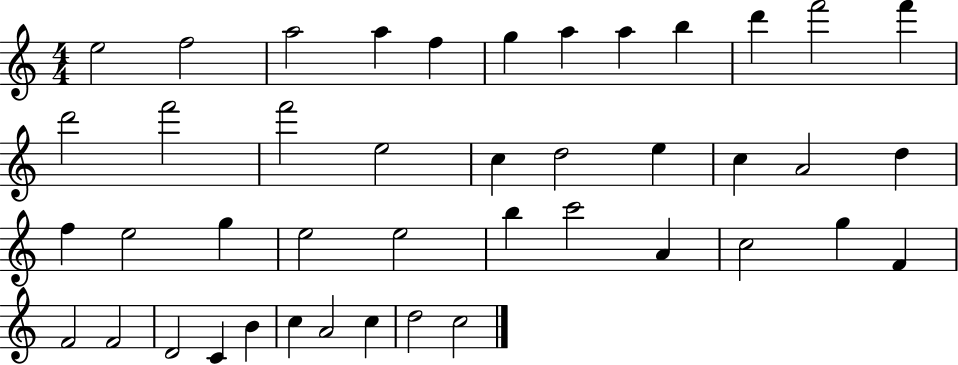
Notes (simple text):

E5/h F5/h A5/h A5/q F5/q G5/q A5/q A5/q B5/q D6/q F6/h F6/q D6/h F6/h F6/h E5/h C5/q D5/h E5/q C5/q A4/h D5/q F5/q E5/h G5/q E5/h E5/h B5/q C6/h A4/q C5/h G5/q F4/q F4/h F4/h D4/h C4/q B4/q C5/q A4/h C5/q D5/h C5/h